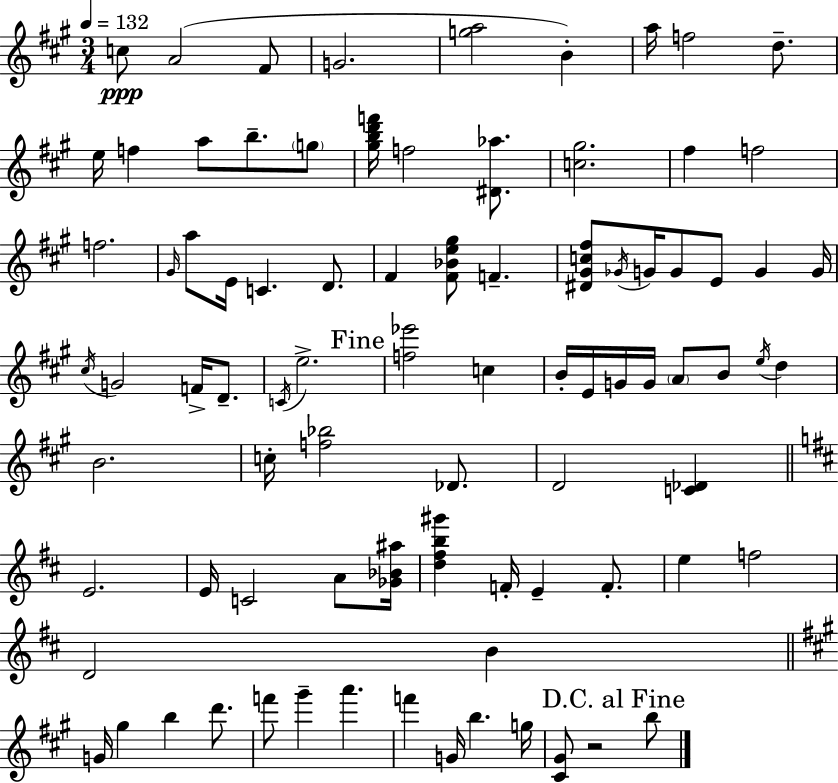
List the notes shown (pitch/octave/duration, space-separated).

C5/e A4/h F#4/e G4/h. [G5,A5]/h B4/q A5/s F5/h D5/e. E5/s F5/q A5/e B5/e. G5/e [G#5,B5,D6,F6]/s F5/h [D#4,Ab5]/e. [C5,G#5]/h. F#5/q F5/h F5/h. {G#4/s} A5/e E4/s C4/q. D4/e. F#4/q [F#4,Bb4,E5,G#5]/e F4/q. [D#4,G#4,C5,F#5]/e {Gb4/s} G4/s G4/e E4/e G4/q G4/s {C#5/s} G4/h F4/s D4/e. {C4/s} E5/h. [F5,Eb6]/h C5/q B4/s E4/s G4/s G4/s A4/e B4/e {E5/s} D5/q B4/h. C5/s [F5,Bb5]/h Db4/e. D4/h [C4,Db4]/q E4/h. E4/s C4/h A4/e [Gb4,Bb4,A#5]/s [D5,F#5,B5,G#6]/q F4/s E4/q F4/e. E5/q F5/h D4/h B4/q G4/s G#5/q B5/q D6/e. F6/e G#6/q A6/q. F6/q G4/s B5/q. G5/s [C#4,G#4]/e R/h B5/e